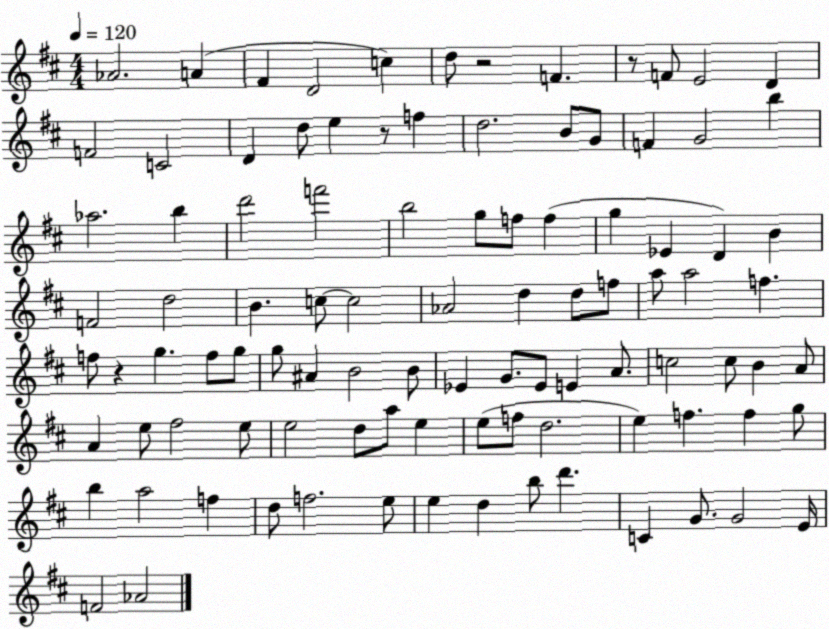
X:1
T:
M:4/4
L:1/8
Q:1/4=120
K:D
_A6 (=A2 | F2 D4 =c2) | d z4 =F3 | z =F E4 D2 |
=F4 =C4 | D2 d e2 z =f2 | d6 B G | =F2 G4 b2 |
_a6 b2 | d'4 =f'4 | b4 g =f (=f2 | g2 _E2 D2) B2 |
=F4 d4 | B3 =c- =c4 | _A4 d2 d =f | a a4 =f3 |
=f z2 g3 =f g | g ^A2 B4 B | _E2 G3/2 _E =E2 A3/2 | =c4 =c B2 A |
A2 e f4 e | e4 d a e2 | (e =f d6 | e2) =f3 =f2 g |
b2 a4 =f2 | d =f6 e | e2 d2 b d'3 | =C2 G3/2 G4 E/2 |
=F4 _A4 |]